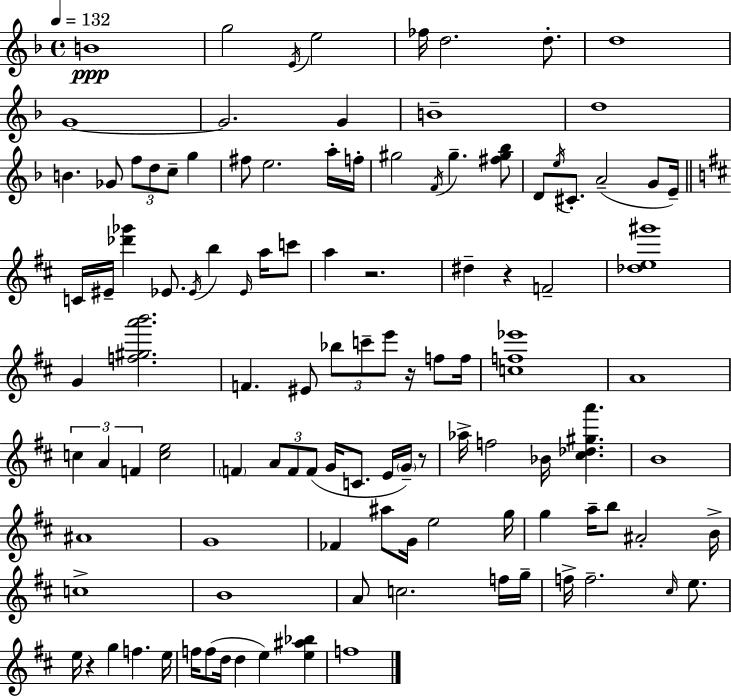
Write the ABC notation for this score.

X:1
T:
M:C
L:1/8
Q:1/4=132
K:Dm
!ppp!=B8 | g4 {/E/2} e4 | _f/2 d6 .d3/2 | d8 |
G8- | G6 G2 | !tenuto!=B8 | d8 |
=B3 _G (3f d !tenuto!c =g2 | ^f e6 .a/2 .=f/2 | ^g4 {/F/2} !tenuto!^g3 [^f^gb] | D {/e/2} .^C3/2 (!tenuto!A4 G !tenuto!E/2) ||
K:D
=C/2 !tenuto!^E/2 [_d'_g']2 _E3/2 {/_E/2} b2 {_E/2} a/2 =c' | a2 z6 | !tenuto!^d2 z2 !tenuto!=F4 | [_de^g']8 |
G2 [=f^ga'b']6 | =F3 ^E (3_b !tenuto!=c' =e' z/2 =f =f/2 | [=c=f_e']8 | A8 |
(3=c2 A2 =F2 [=ce]4 | =F2 (3A =F (=F G/2 =C3/2 E/2 !tenuto!G/2) z | !accent!_a/2 =f4 _B/2 [c_d^g=a']3 | B8 |
^A8 | G8 | _F2 ^a G/2 e4 g/2 | g2 !tenuto!a/2 b .^A4 !accent!B/2 |
!accent!=c8 | B8 | A =c6 =f/2 !tenuto!g/2 | !accent!=f/2 !tenuto!=f6 {c/2} e3/2 |
e/2 z2 g2 =f3 e/2 | =f/2 (=f d/2 d2 e2) [e^a_b]2 | =f8 |]